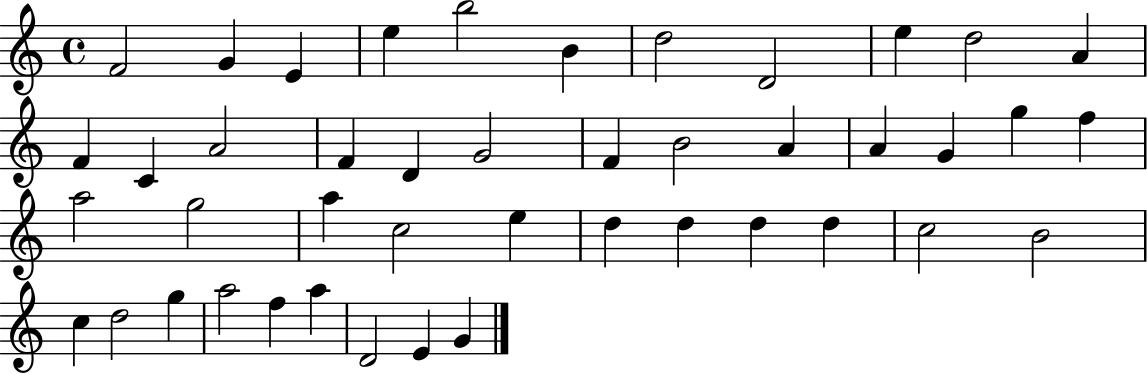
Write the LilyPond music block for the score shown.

{
  \clef treble
  \time 4/4
  \defaultTimeSignature
  \key c \major
  f'2 g'4 e'4 | e''4 b''2 b'4 | d''2 d'2 | e''4 d''2 a'4 | \break f'4 c'4 a'2 | f'4 d'4 g'2 | f'4 b'2 a'4 | a'4 g'4 g''4 f''4 | \break a''2 g''2 | a''4 c''2 e''4 | d''4 d''4 d''4 d''4 | c''2 b'2 | \break c''4 d''2 g''4 | a''2 f''4 a''4 | d'2 e'4 g'4 | \bar "|."
}